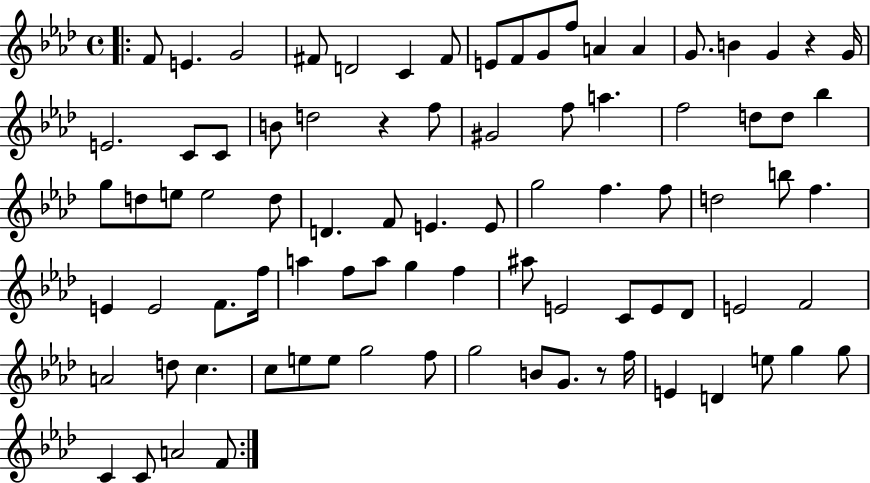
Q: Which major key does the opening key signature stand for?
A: Ab major